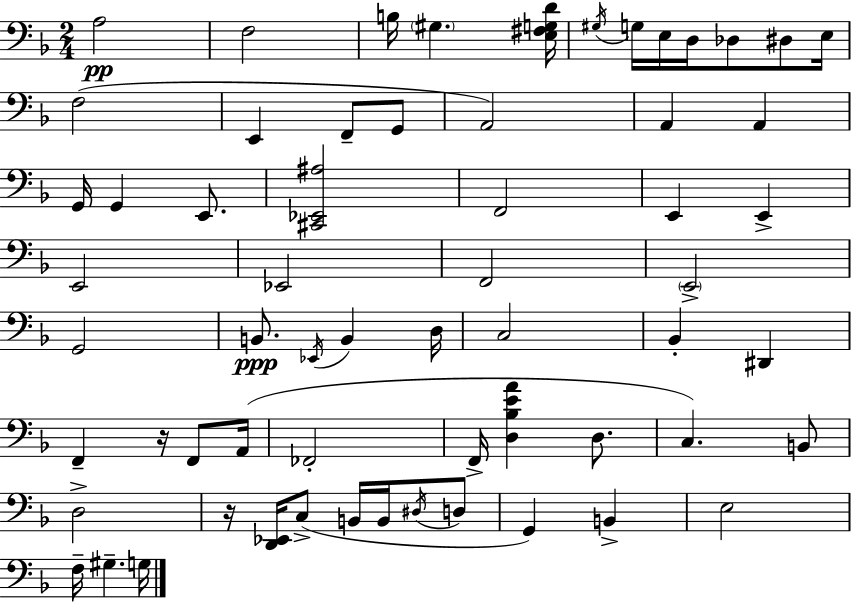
X:1
T:
M:2/4
L:1/8
K:F clef=bass
!pp!A,4 | F,4 | =B,/2 ^G,3 [E,^F,=G,D]/2 | {/^G,/2} =G,/2 E,/2 D,/2 _D, ^D, E,/2 |
(F,4 | E,,2 !tenuto!F,, G,, | A,,4) | A,,2 A,,2 |
G,,/2 G,,2 E,,3/2 | [^C,,_E,,^A,]4 | F,,4 | E,,2 !accent!E,,2 |
E,,4 | _E,,4 | F,,4 | !accent!E,,4 |
G,,4 | !ppp!=B,,3/2 {/_E,,/2} =B,,2 D,/2 | C,4 | .B,,2 ^D,,2 |
!tenuto!F,,2 z/2 F,, (A,,/2 | ._F,,4 | !accent!F,,/2 [D,B,EA]2 D,3/2 | C,3) =B,, |
!accent!D,4 | z/2 [D,,_E,,]/2 (!accent!C, =B,,/2 =B,,/2 {/^D,/2} =D, | G,,2) !accent!=B,,2 | E,4 |
!tenuto!F,/2 !tenuto!^G,3 =G,/2 |]